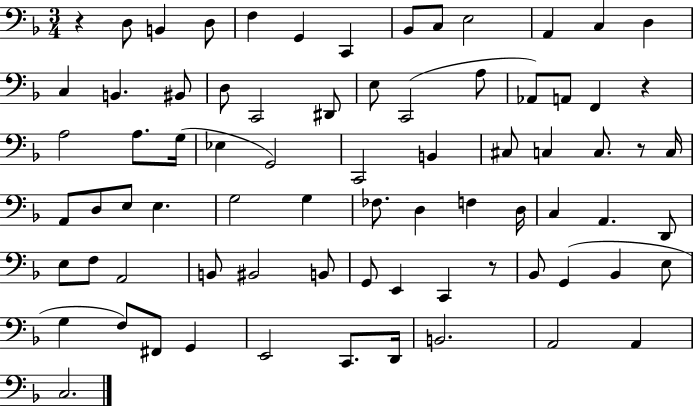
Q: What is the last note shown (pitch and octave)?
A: C3